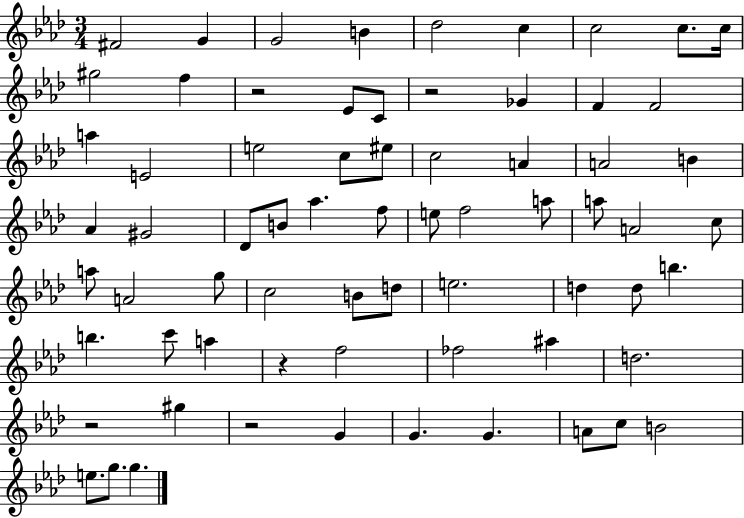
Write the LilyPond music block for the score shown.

{
  \clef treble
  \numericTimeSignature
  \time 3/4
  \key aes \major
  fis'2 g'4 | g'2 b'4 | des''2 c''4 | c''2 c''8. c''16 | \break gis''2 f''4 | r2 ees'8 c'8 | r2 ges'4 | f'4 f'2 | \break a''4 e'2 | e''2 c''8 eis''8 | c''2 a'4 | a'2 b'4 | \break aes'4 gis'2 | des'8 b'8 aes''4. f''8 | e''8 f''2 a''8 | a''8 a'2 c''8 | \break a''8 a'2 g''8 | c''2 b'8 d''8 | e''2. | d''4 d''8 b''4. | \break b''4. c'''8 a''4 | r4 f''2 | fes''2 ais''4 | d''2. | \break r2 gis''4 | r2 g'4 | g'4. g'4. | a'8 c''8 b'2 | \break e''8. g''8. g''4. | \bar "|."
}